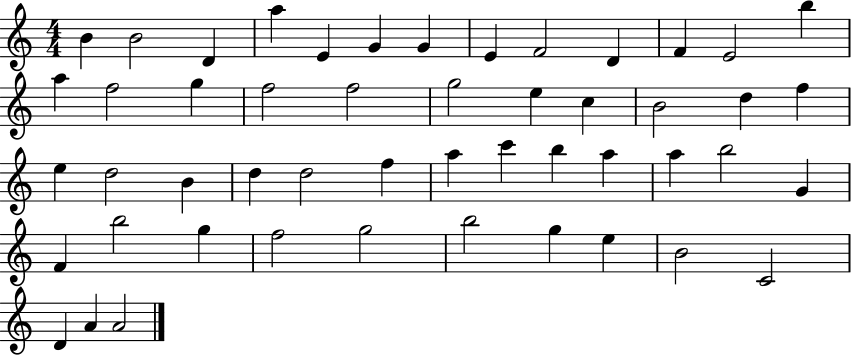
B4/q B4/h D4/q A5/q E4/q G4/q G4/q E4/q F4/h D4/q F4/q E4/h B5/q A5/q F5/h G5/q F5/h F5/h G5/h E5/q C5/q B4/h D5/q F5/q E5/q D5/h B4/q D5/q D5/h F5/q A5/q C6/q B5/q A5/q A5/q B5/h G4/q F4/q B5/h G5/q F5/h G5/h B5/h G5/q E5/q B4/h C4/h D4/q A4/q A4/h